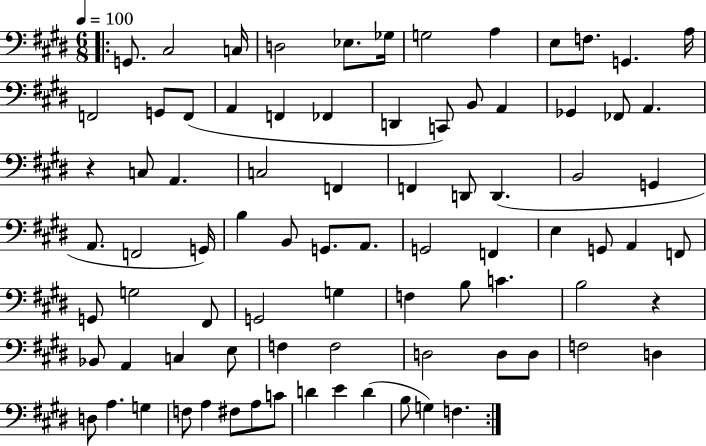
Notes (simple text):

G2/e. C#3/h C3/s D3/h Eb3/e. Gb3/s G3/h A3/q E3/e F3/e. G2/q. A3/s F2/h G2/e F2/e A2/q F2/q Fb2/q D2/q C2/e B2/e A2/q Gb2/q Fb2/e A2/q. R/q C3/e A2/q. C3/h F2/q F2/q D2/e D2/q. B2/h G2/q A2/e. F2/h G2/s B3/q B2/e G2/e. A2/e. G2/h F2/q E3/q G2/e A2/q F2/e G2/e G3/h F#2/e G2/h G3/q F3/q B3/e C4/q. B3/h R/q Bb2/e A2/q C3/q E3/e F3/q F3/h D3/h D3/e D3/e F3/h D3/q D3/e A3/q. G3/q F3/e A3/q F#3/e A3/e C4/e D4/q E4/q D4/q B3/e G3/q F3/q.